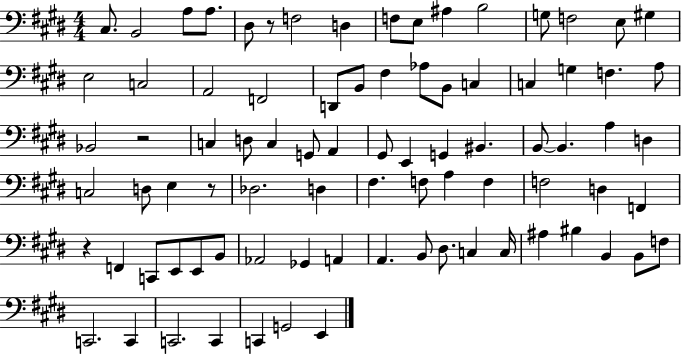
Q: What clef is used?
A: bass